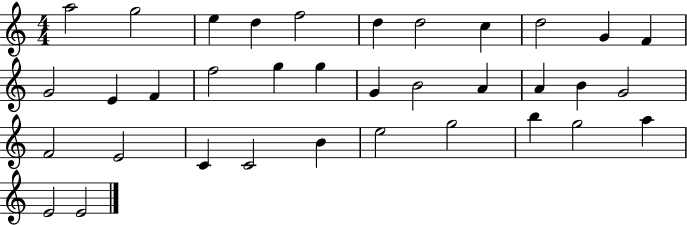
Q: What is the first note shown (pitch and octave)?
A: A5